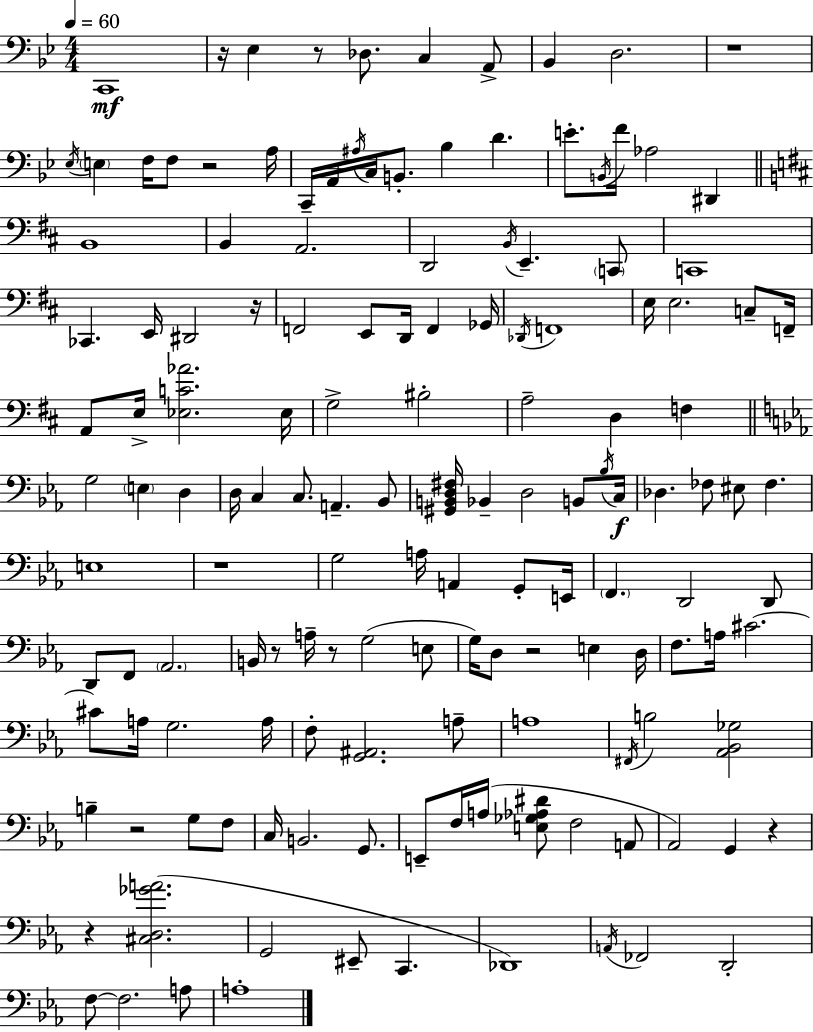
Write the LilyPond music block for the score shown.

{
  \clef bass
  \numericTimeSignature
  \time 4/4
  \key g \minor
  \tempo 4 = 60
  c,1\mf | r16 ees4 r8 des8. c4 a,8-> | bes,4 d2. | r1 | \break \acciaccatura { ees16 } \parenthesize e4 f16 f8 r2 a16 | c,16-- a,16 \acciaccatura { ais16 } c16 b,8.-. bes4 d'4. | e'8.-. \acciaccatura { b,16 } f'16 aes2 dis,4 | \bar "||" \break \key d \major b,1 | b,4 a,2. | d,2 \acciaccatura { b,16 } e,4.-- \parenthesize c,8 | c,1 | \break ces,4. e,16 dis,2 r16 | f,2 e,8 d,16 f,4 ges,16 | \acciaccatura { des,16 } f,1 | e16 e2. c8-- f,16-- | \break a,8 e16-> <ees c' aes'>2. ees16 | g2-> bis2-. | a2-- d4 f4 | \bar "||" \break \key ees \major g2 \parenthesize e4 d4 | d16 c4 c8. a,4.-- bes,8 | <gis, b, d fis>16 bes,4-- d2 b,8 \acciaccatura { bes16 }\f c16 | des4. fes8 eis8 fes4. | \break e1 | r1 | g2 a16 a,4 g,8-. e,16 | \parenthesize f,4. d,2 d,8 | \break d,8 f,8 \parenthesize aes,2. | b,16 r8 a16-- r8 g2( e8 | g16) d8 r2 e4 d16 | f8. a16 cis'2.~ | \break cis'8 a16 g2. a16 | f8-. <g, ais,>2. a8-- | a1 | \acciaccatura { fis,16 } b2 <aes, bes, ges>2 | \break b4-- r2 g8 f8 | c16 b,2. g,8. | e,8-- f16 a16( <e ges aes dis'>8 f2 a,8 | aes,2) g,4 r4 | \break r4 <cis d ges' a'>2.( | g,2 eis,8-- c,4. | des,1) | \acciaccatura { a,16 } fes,2 d,2-. | \break f8~ f2. a8 | a1-. | \bar "|."
}